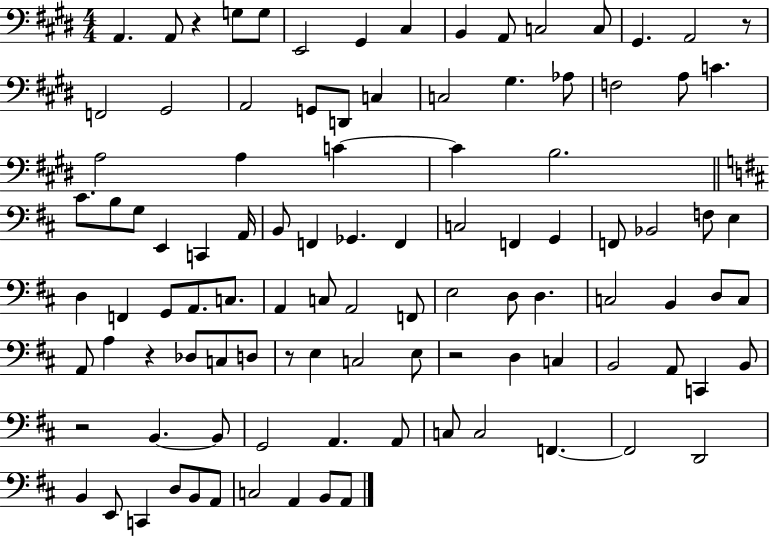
A2/q. A2/e R/q G3/e G3/e E2/h G#2/q C#3/q B2/q A2/e C3/h C3/e G#2/q. A2/h R/e F2/h G#2/h A2/h G2/e D2/e C3/q C3/h G#3/q. Ab3/e F3/h A3/e C4/q. A3/h A3/q C4/q C4/q B3/h. C#4/e. B3/e G3/e E2/q C2/q A2/s B2/e F2/q Gb2/q. F2/q C3/h F2/q G2/q F2/e Bb2/h F3/e E3/q D3/q F2/q G2/e A2/e. C3/e. A2/q C3/e A2/h F2/e E3/h D3/e D3/q. C3/h B2/q D3/e C3/e A2/e A3/q R/q Db3/e C3/e D3/e R/e E3/q C3/h E3/e R/h D3/q C3/q B2/h A2/e C2/q B2/e R/h B2/q. B2/e G2/h A2/q. A2/e C3/e C3/h F2/q. F2/h D2/h B2/q E2/e C2/q D3/e B2/e A2/e C3/h A2/q B2/e A2/e